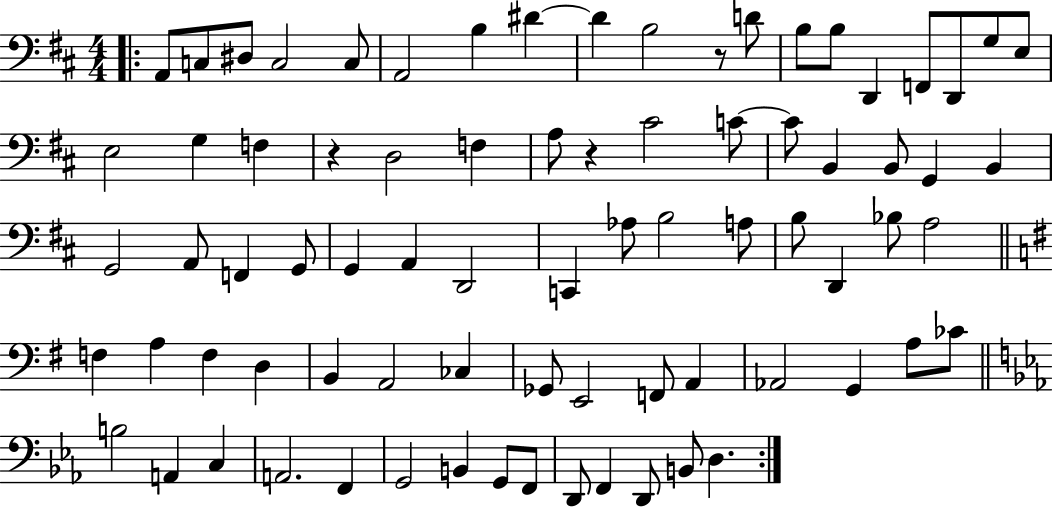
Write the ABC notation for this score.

X:1
T:
M:4/4
L:1/8
K:D clef=bass
|: A,, =C, ^D, =C,4 =C, | A,,4 B,2 ^D2- | ^D2 B,4 z =D | B, B, D,,2 =F,, D,, G, E, |
E,4 G,2 =F,2 | z2 D,4 =F,2 | A, z2 C4 =C- | =C B,,2 B,, G,,2 B,,2 |
G,,4 A,, =F,,2 G,, | G,,2 A,,2 D,,4 | =C,,2 _A, B,4 =A, | B, D,,2 _B, A,4 ||
K:G clef=bass
=F,2 A,2 =F,2 D,2 | B,,2 A,,4 _C,2 | _G,, E,,4 =F,, A,,2 | _A,,4 G,,2 =A, _C ||
K:Cm clef=bass
=B,4 =A,,2 C,2 | =A,,6 F,,2 | G,,4 =B,,2 G,, F,, | D,, F,,2 D,, =B,, D,3 :|